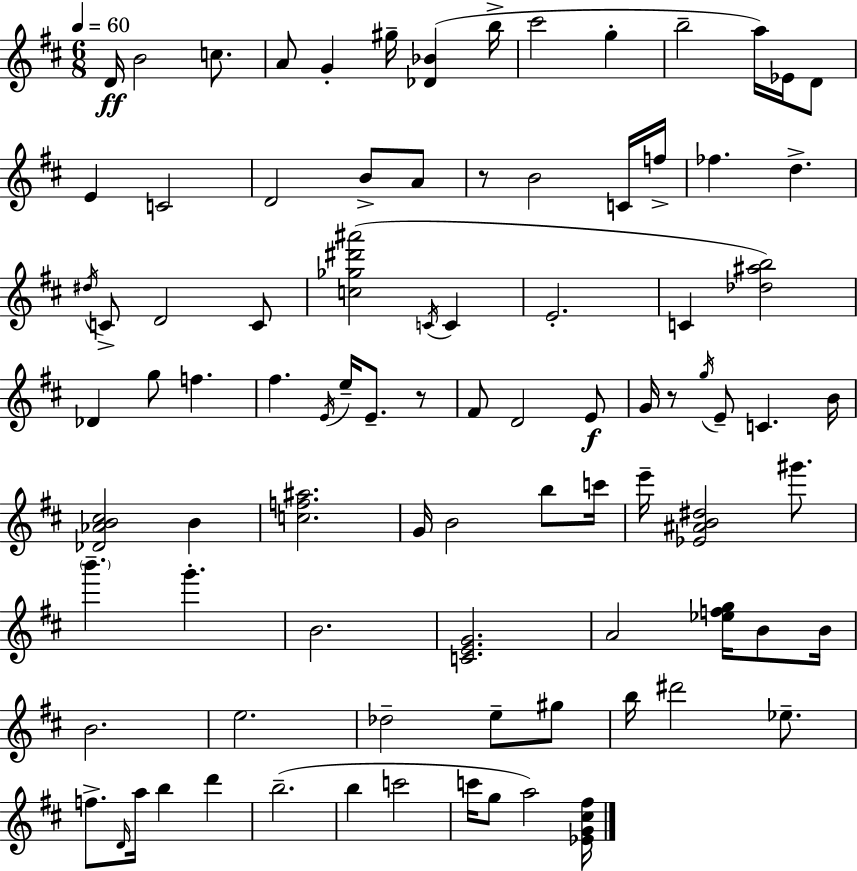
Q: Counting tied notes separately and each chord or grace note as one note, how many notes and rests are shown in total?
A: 90